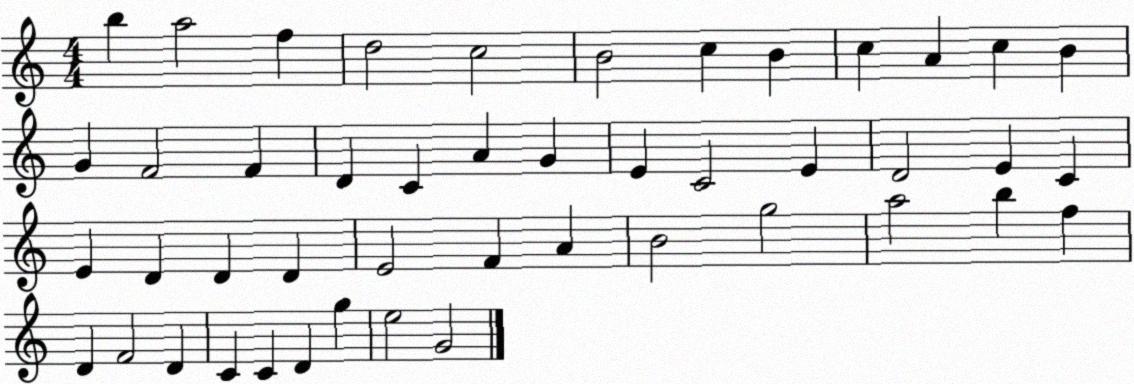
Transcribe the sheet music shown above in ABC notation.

X:1
T:
M:4/4
L:1/8
K:C
b2 a4 f2 | d4 c4 | B4 c2 B2 | c2 A2 c2 B2 |
G2 F4 F2 | D2 C2 A2 G2 | E2 C4 E2 | D4 E2 C2 |
E2 D2 D2 D2 | E4 F2 A2 | B4 g4 | a4 b2 f2 |
D2 F4 D2 | C2 C2 D2 g2 | e4 G4 |]